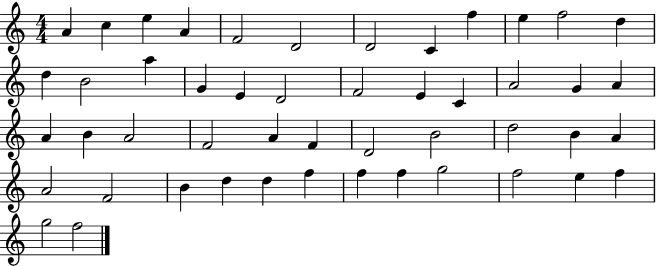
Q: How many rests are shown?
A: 0